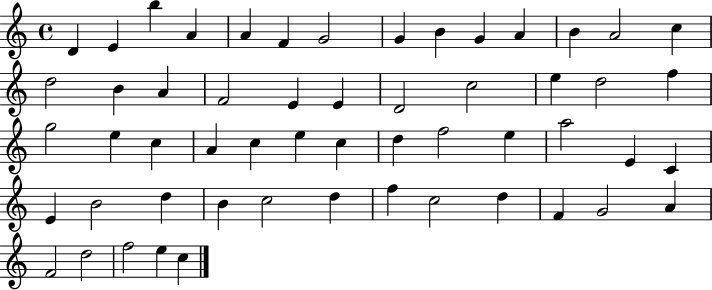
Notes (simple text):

D4/q E4/q B5/q A4/q A4/q F4/q G4/h G4/q B4/q G4/q A4/q B4/q A4/h C5/q D5/h B4/q A4/q F4/h E4/q E4/q D4/h C5/h E5/q D5/h F5/q G5/h E5/q C5/q A4/q C5/q E5/q C5/q D5/q F5/h E5/q A5/h E4/q C4/q E4/q B4/h D5/q B4/q C5/h D5/q F5/q C5/h D5/q F4/q G4/h A4/q F4/h D5/h F5/h E5/q C5/q